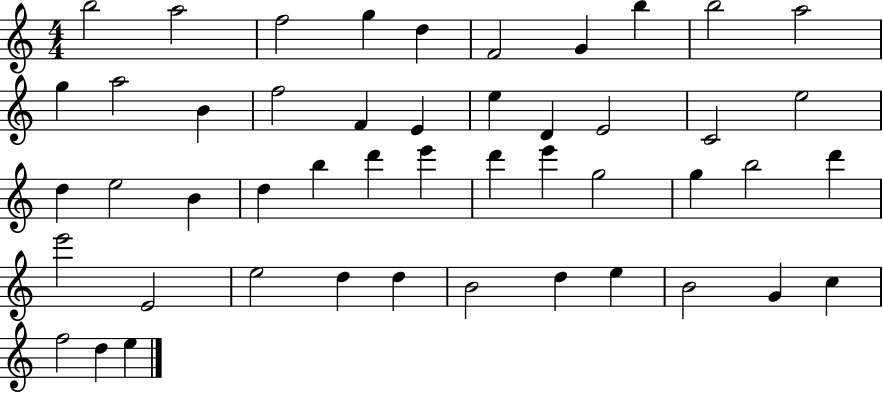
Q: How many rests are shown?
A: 0